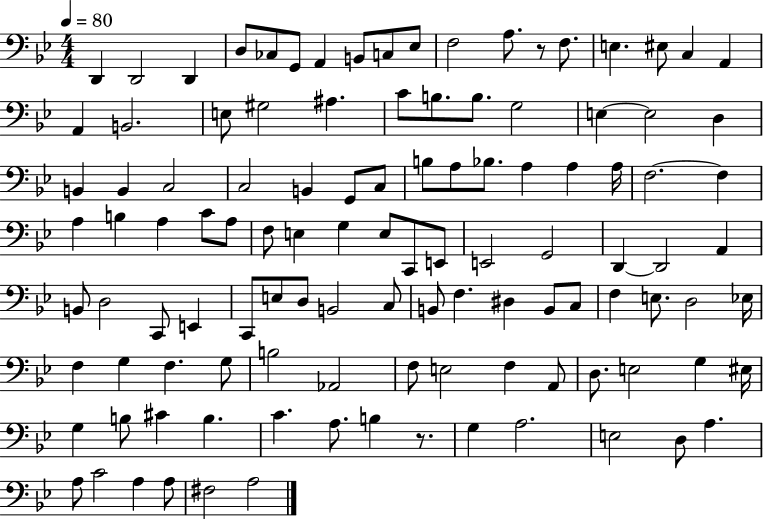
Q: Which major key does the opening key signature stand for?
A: Bb major